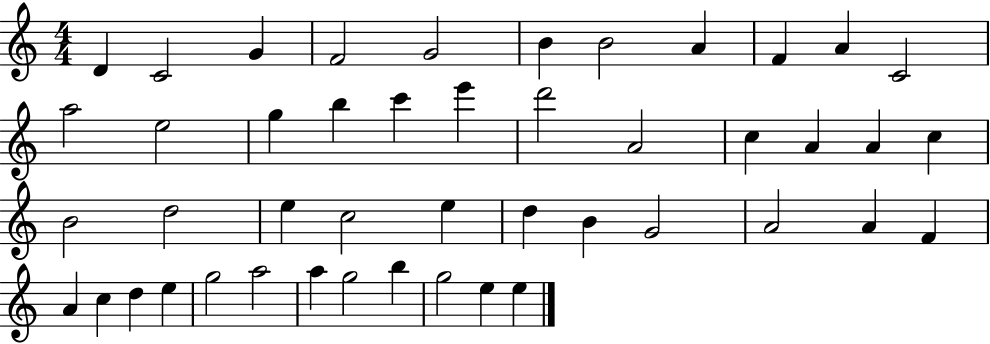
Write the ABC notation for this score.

X:1
T:
M:4/4
L:1/8
K:C
D2 C4 G2 | F4 G4 | B2 B4 A2 | F2 A2 C4 |
a4 e4 | g2 b2 c'2 e'2 | d'4 A4 | c2 A2 A2 c2 |
B4 d4 | e2 c4 e2 | d2 B2 G4 | A4 A2 F2 |
A2 c2 d2 e2 | g4 a4 | a2 g4 b2 | g4 e2 e2 |]